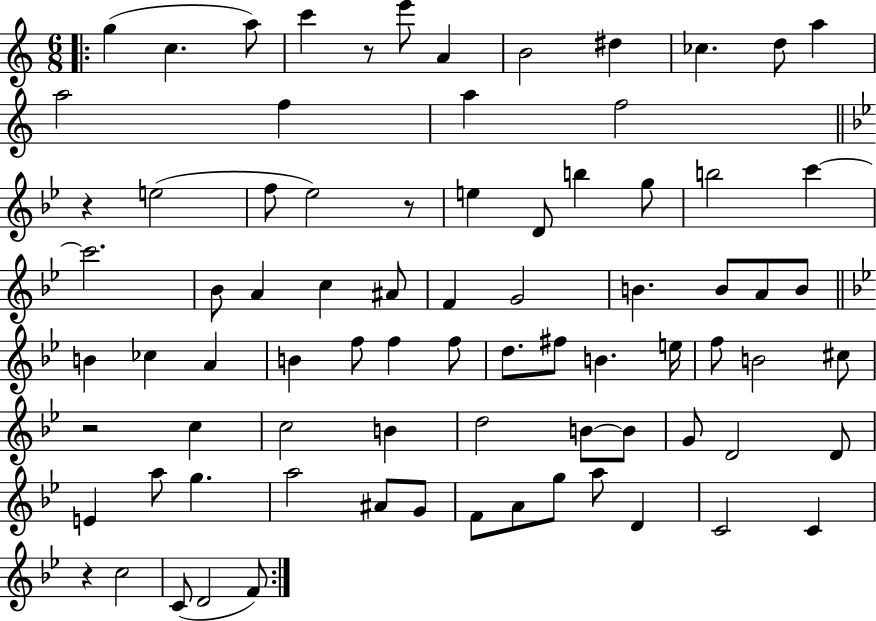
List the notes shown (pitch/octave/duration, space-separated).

G5/q C5/q. A5/e C6/q R/e E6/e A4/q B4/h D#5/q Cb5/q. D5/e A5/q A5/h F5/q A5/q F5/h R/q E5/h F5/e Eb5/h R/e E5/q D4/e B5/q G5/e B5/h C6/q C6/h. Bb4/e A4/q C5/q A#4/e F4/q G4/h B4/q. B4/e A4/e B4/e B4/q Cb5/q A4/q B4/q F5/e F5/q F5/e D5/e. F#5/e B4/q. E5/s F5/e B4/h C#5/e R/h C5/q C5/h B4/q D5/h B4/e B4/e G4/e D4/h D4/e E4/q A5/e G5/q. A5/h A#4/e G4/e F4/e A4/e G5/e A5/e D4/q C4/h C4/q R/q C5/h C4/e D4/h F4/e